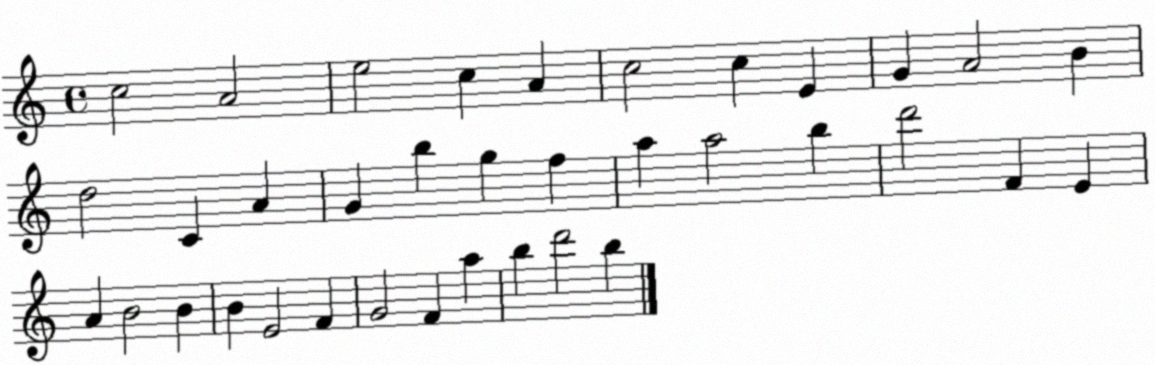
X:1
T:
M:C
L:1/8
K:C
c4 A4 | e4 c2 A2 | c4 c2 E2 | G2 A4 B2 |
d4 C2 A2 | G2 b2 g2 f2 | a2 a4 b2 | d'4 F2 E2 |
A2 B4 B2 | B2 E4 F2 | G4 F2 a2 | b2 d'4 b2 |]